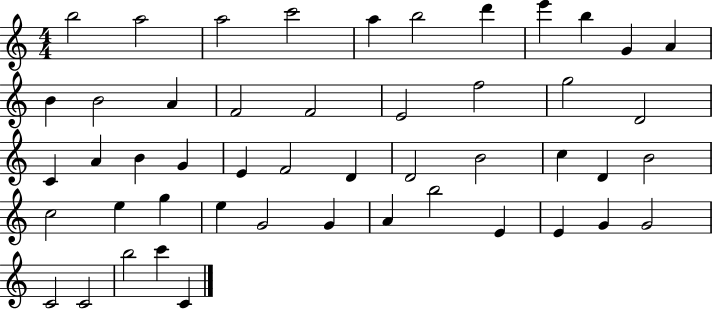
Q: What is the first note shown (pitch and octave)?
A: B5